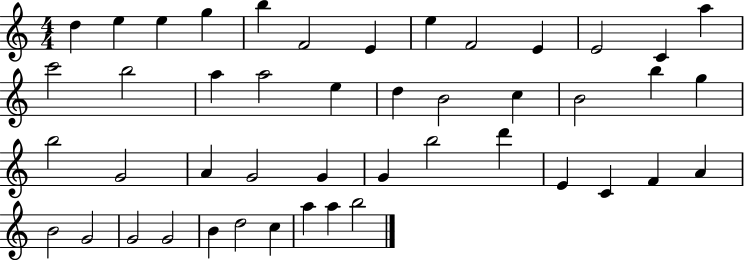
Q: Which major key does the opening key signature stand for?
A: C major